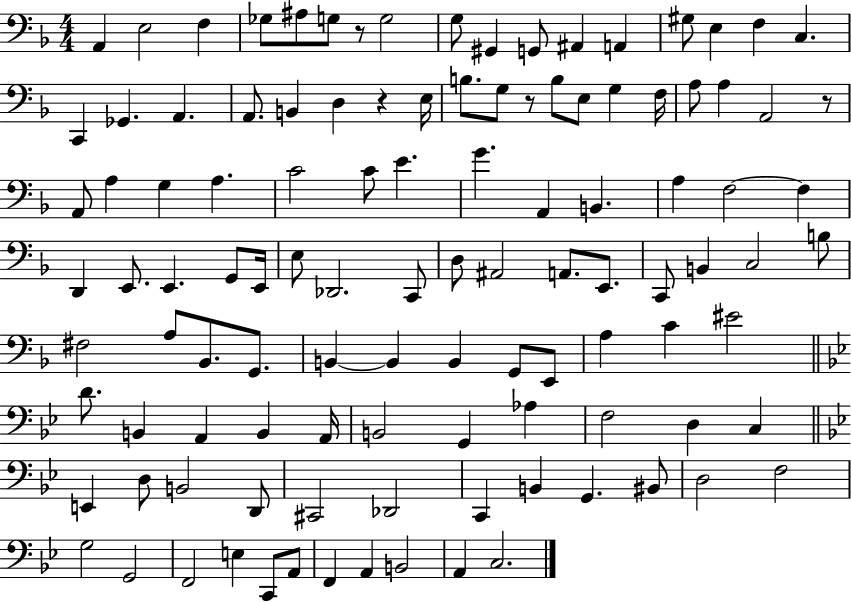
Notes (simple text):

A2/q E3/h F3/q Gb3/e A#3/e G3/e R/e G3/h G3/e G#2/q G2/e A#2/q A2/q G#3/e E3/q F3/q C3/q. C2/q Gb2/q. A2/q. A2/e. B2/q D3/q R/q E3/s B3/e. G3/e R/e B3/e E3/e G3/q F3/s A3/e A3/q A2/h R/e A2/e A3/q G3/q A3/q. C4/h C4/e E4/q. G4/q. A2/q B2/q. A3/q F3/h F3/q D2/q E2/e. E2/q. G2/e E2/s E3/e Db2/h. C2/e D3/e A#2/h A2/e. E2/e. C2/e B2/q C3/h B3/e F#3/h A3/e Bb2/e. G2/e. B2/q B2/q B2/q G2/e E2/e A3/q C4/q E#4/h D4/e. B2/q A2/q B2/q A2/s B2/h G2/q Ab3/q F3/h D3/q C3/q E2/q D3/e B2/h D2/e C#2/h Db2/h C2/q B2/q G2/q. B#2/e D3/h F3/h G3/h G2/h F2/h E3/q C2/e A2/e F2/q A2/q B2/h A2/q C3/h.